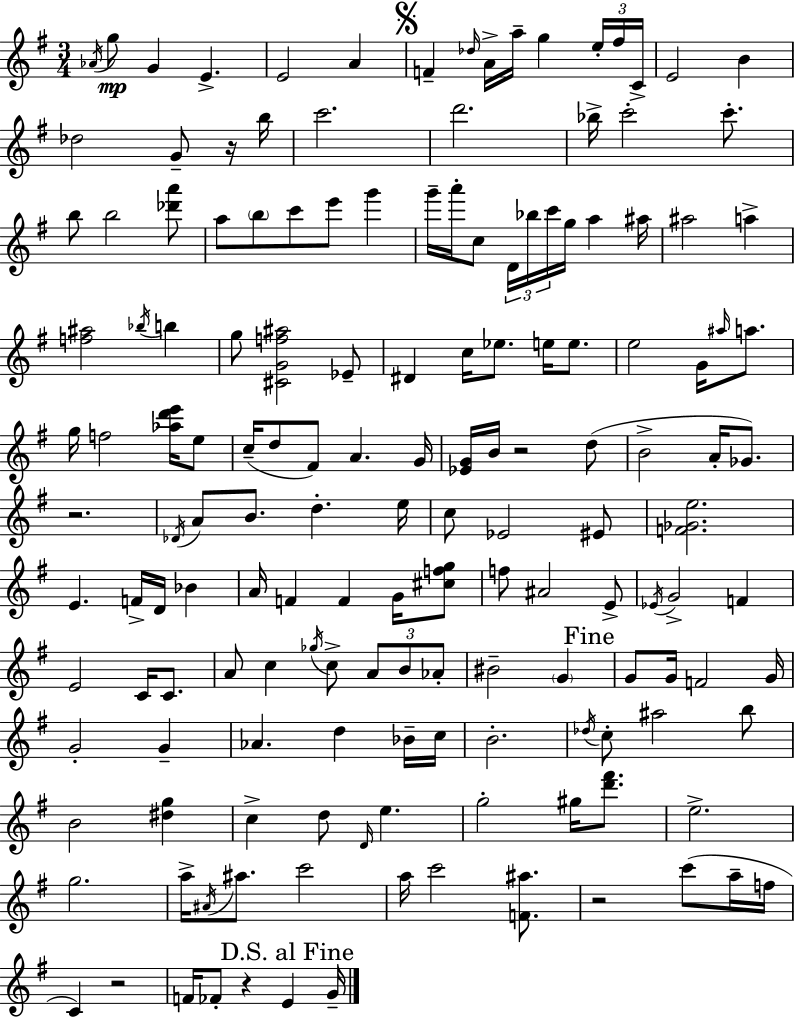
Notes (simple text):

{Ab4/s} G5/e G4/q E4/q. E4/h A4/q F4/q {Db5/s} A4/s A5/s G5/q 3(E5/s F#5/s C4/s) E4/h B4/q Db5/h G4/e R/s B5/s C6/h. D6/h. Bb5/s C6/h C6/e. B5/e B5/h [Db6,A6]/e A5/e B5/e C6/e E6/e G6/q G6/s A6/s C5/e 3(D4/s Bb5/s C6/s) G5/s A5/q A#5/s A#5/h A5/q [F5,A#5]/h {Bb5/s} B5/q G5/e [C#4,G4,F5,A#5]/h Eb4/e D#4/q C5/s Eb5/e. E5/s E5/e. E5/h G4/s {A#5/s} A5/e. G5/s F5/h [Ab5,D6,E6]/s E5/e C5/s D5/e F#4/e A4/q. G4/s [Eb4,G4]/s B4/s R/h D5/e B4/h A4/s Gb4/e. R/h. {Db4/s} A4/e B4/e. D5/q. E5/s C5/e Eb4/h E#4/e [F4,Gb4,E5]/h. E4/q. F4/s D4/s Bb4/q A4/s F4/q F4/q G4/s [C#5,F5,G5]/e F5/e A#4/h E4/e {Eb4/s} G4/h F4/q E4/h C4/s C4/e. A4/e C5/q {Gb5/s} C5/e 3(A4/e B4/e Ab4/e) B#4/h G4/q G4/e G4/s F4/h G4/s G4/h G4/q Ab4/q. D5/q Bb4/s C5/s B4/h. {Db5/s} C5/e A#5/h B5/e B4/h [D#5,G5]/q C5/q D5/e {D4/s} E5/q. G5/h G#5/s [D6,F#6]/e. E5/h. G5/h. A5/s {A#4/s} A#5/e. C6/h A5/s C6/h [F4,A#5]/e. R/h C6/e A5/s F5/s C4/q R/h F4/s Fb4/e R/q E4/q G4/s